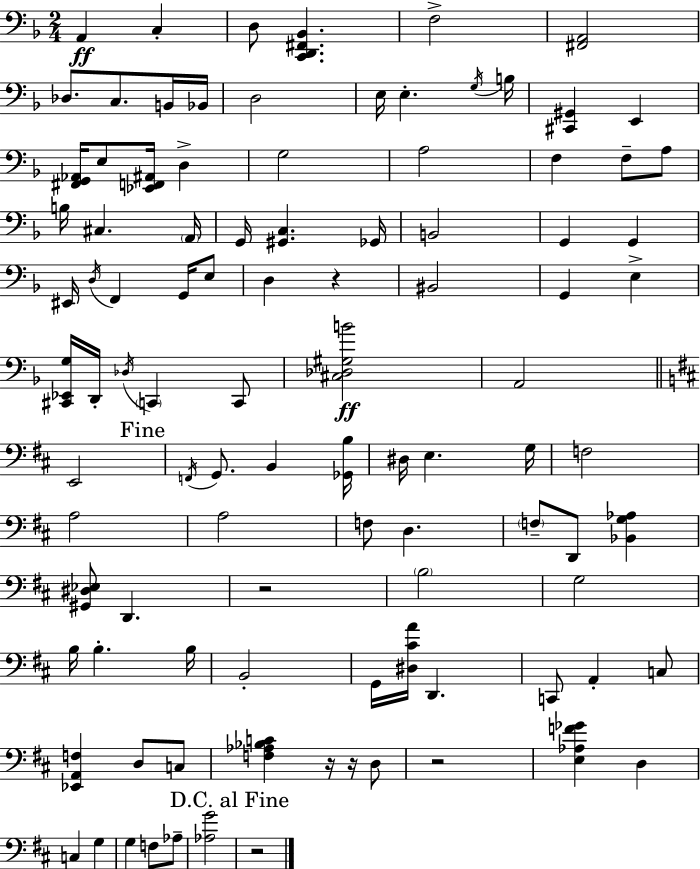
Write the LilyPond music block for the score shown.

{
  \clef bass
  \numericTimeSignature
  \time 2/4
  \key d \minor
  a,4\ff c4-. | d8 <c, d, fis, bes,>4. | f2-> | <fis, a,>2 | \break des8. c8. b,16 bes,16 | d2 | e16 e4.-. \acciaccatura { g16 } b16 | <cis, gis,>4 e,4 | \break <fis, g, aes,>16 e8 <ees, f, ais,>16 d4-> | g2 | a2 | f4 f8-- a8 | \break b16 cis4. \parenthesize a,16 | g,16 <gis, c>4. ges,16 | b,2 | g,4 g,4 | \break eis,16 \acciaccatura { d16 } f,4 g,16 e8 | d4 r4 | bis,2 | g,4 e4-> | \break <cis, ees, g>16 d,16-. \acciaccatura { des16 } \parenthesize c,4 c,8 | <cis des gis b'>2\ff | a,2 | \bar "||" \break \key d \major e,2 | \once \override Score.RehearsalMark.break-visibility = #begin-of-line-invisible \once \override Score.RehearsalMark.self-alignment-X = #RIGHT \mark "Fine" \acciaccatura { f,16 } g,8. b,4 <ges, b>16 | dis16 e4. g16 | f2 | \break a2 | a2 | f8 d4. | \parenthesize f8-- d,8 <bes, g aes>4 | \break <gis, dis ees>8 d,4. | r2 | \parenthesize b2 | g2 | \break b16 b4.-. b16 | b,2-. | g,16 <dis cis' a'>16 d,4. | c,8 a,4-. c8 | \break <ees, a, f>4 d8 c8 | <f aes bes c'>4 r16 r16 d8 | r2 | <e aes f' ges'>4 d4 | \break c4 g4 | g4 f8 aes8-- | <aes g'>2 | r2 | \break \once \override Score.RehearsalMark.break-visibility = #begin-of-line-invisible \once \override Score.RehearsalMark.self-alignment-X = #RIGHT \mark "D.C. al Fine" \bar "|."
}